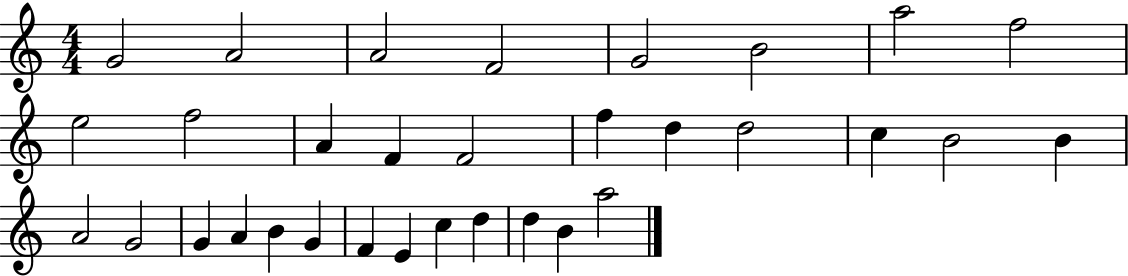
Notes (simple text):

G4/h A4/h A4/h F4/h G4/h B4/h A5/h F5/h E5/h F5/h A4/q F4/q F4/h F5/q D5/q D5/h C5/q B4/h B4/q A4/h G4/h G4/q A4/q B4/q G4/q F4/q E4/q C5/q D5/q D5/q B4/q A5/h